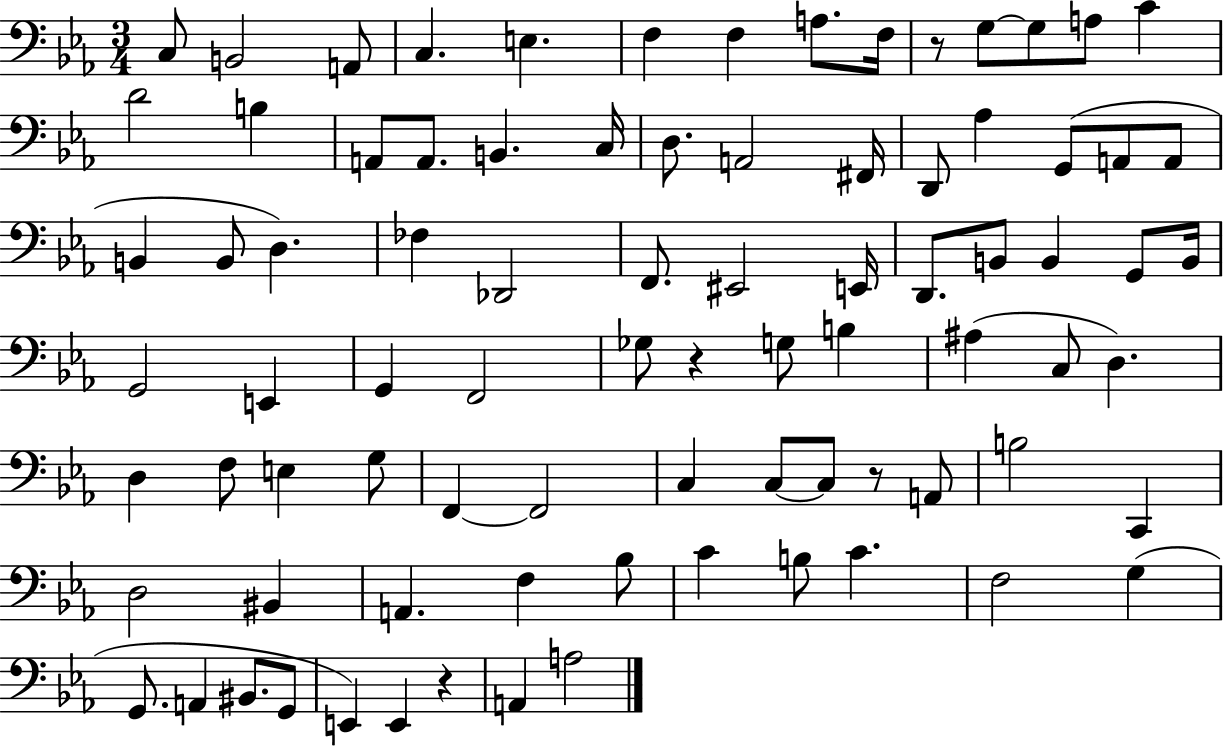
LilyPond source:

{
  \clef bass
  \numericTimeSignature
  \time 3/4
  \key ees \major
  c8 b,2 a,8 | c4. e4. | f4 f4 a8. f16 | r8 g8~ g8 a8 c'4 | \break d'2 b4 | a,8 a,8. b,4. c16 | d8. a,2 fis,16 | d,8 aes4 g,8( a,8 a,8 | \break b,4 b,8 d4.) | fes4 des,2 | f,8. eis,2 e,16 | d,8. b,8 b,4 g,8 b,16 | \break g,2 e,4 | g,4 f,2 | ges8 r4 g8 b4 | ais4( c8 d4.) | \break d4 f8 e4 g8 | f,4~ f,2 | c4 c8~ c8 r8 a,8 | b2 c,4 | \break d2 bis,4 | a,4. f4 bes8 | c'4 b8 c'4. | f2 g4( | \break g,8. a,4 bis,8. g,8 | e,4) e,4 r4 | a,4 a2 | \bar "|."
}